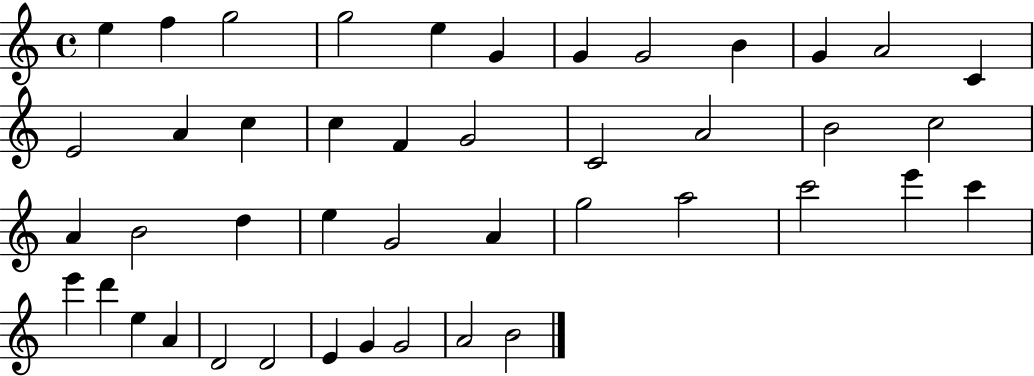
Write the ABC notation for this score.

X:1
T:
M:C
L:1/8
K:C
e2 f2 g4 | g4 e2 G2 | G2 G4 B2 | G2 A4 C2 |
E4 A2 c2 | c2 F2 G4 | C4 A4 | B4 c4 |
A2 B4 d2 | e2 G4 A2 | g4 a4 | c'4 e'2 c'2 |
e'2 d'2 e2 A2 | D4 D4 | E2 G2 G4 | A4 B4 |]